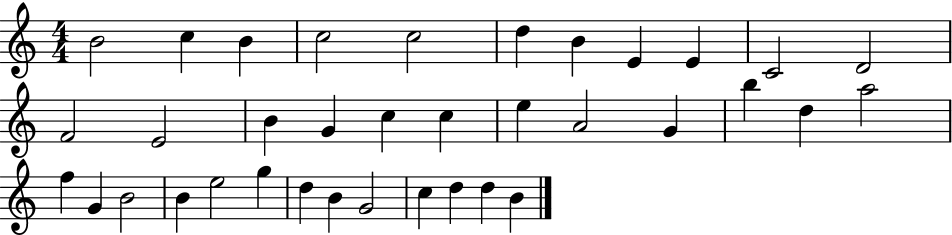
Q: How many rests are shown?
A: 0